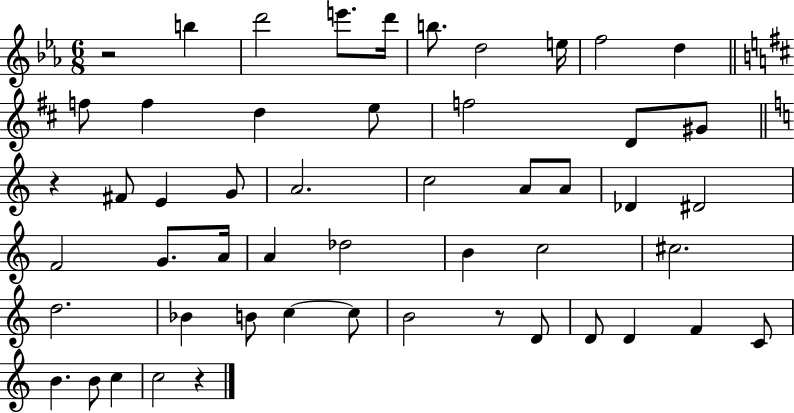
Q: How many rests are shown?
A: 4